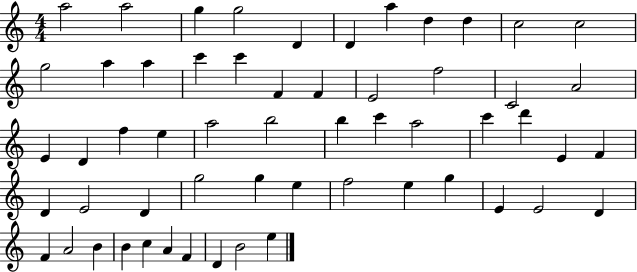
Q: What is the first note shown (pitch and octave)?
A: A5